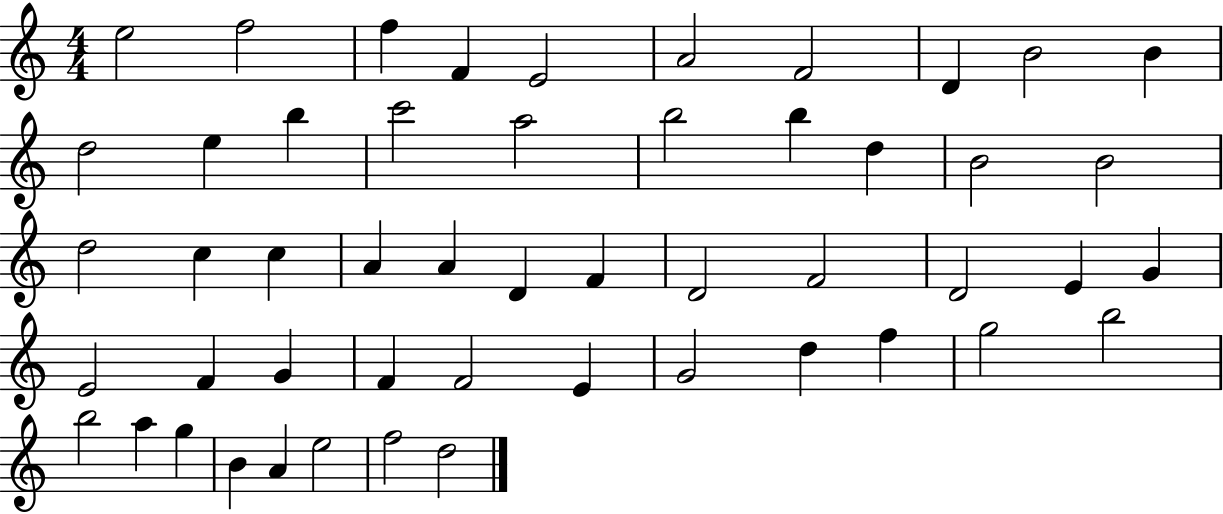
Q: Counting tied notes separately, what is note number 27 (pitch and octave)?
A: F4